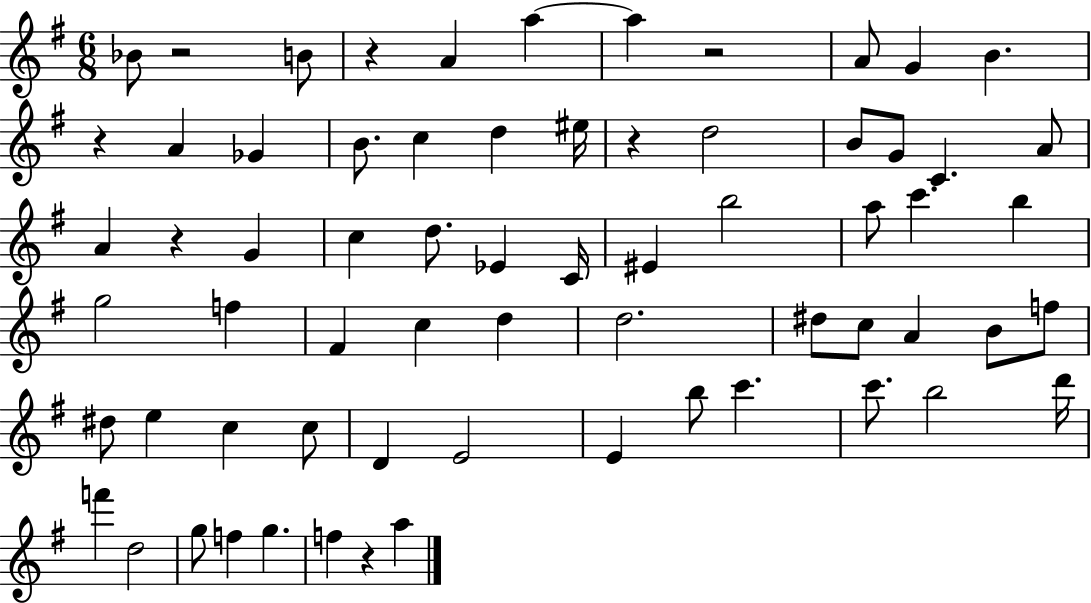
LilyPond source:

{
  \clef treble
  \numericTimeSignature
  \time 6/8
  \key g \major
  bes'8 r2 b'8 | r4 a'4 a''4~ | a''4 r2 | a'8 g'4 b'4. | \break r4 a'4 ges'4 | b'8. c''4 d''4 eis''16 | r4 d''2 | b'8 g'8 c'4. a'8 | \break a'4 r4 g'4 | c''4 d''8. ees'4 c'16 | eis'4 b''2 | a''8 c'''4. b''4 | \break g''2 f''4 | fis'4 c''4 d''4 | d''2. | dis''8 c''8 a'4 b'8 f''8 | \break dis''8 e''4 c''4 c''8 | d'4 e'2 | e'4 b''8 c'''4. | c'''8. b''2 d'''16 | \break f'''4 d''2 | g''8 f''4 g''4. | f''4 r4 a''4 | \bar "|."
}